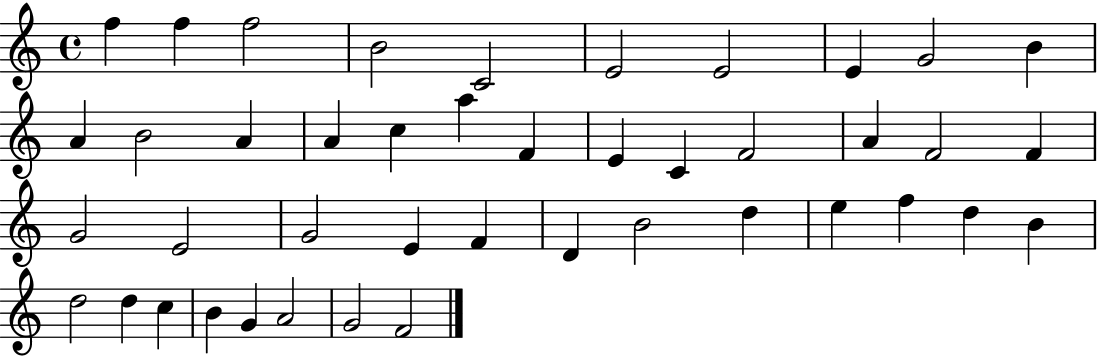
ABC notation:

X:1
T:
M:C
L:1/8
K:C
f2 f2 f4 | B4 C4 | E4 E4 | E2 G4 B2 |
A2 B4 A2 | A2 c2 a2 F2 | E2 C2 F4 | A2 F4 F2 |
G4 E4 | G4 E2 F2 | D2 B4 d2 | e2 f2 d2 B2 |
d4 d2 c2 | B2 G2 A4 | G4 F4 |]